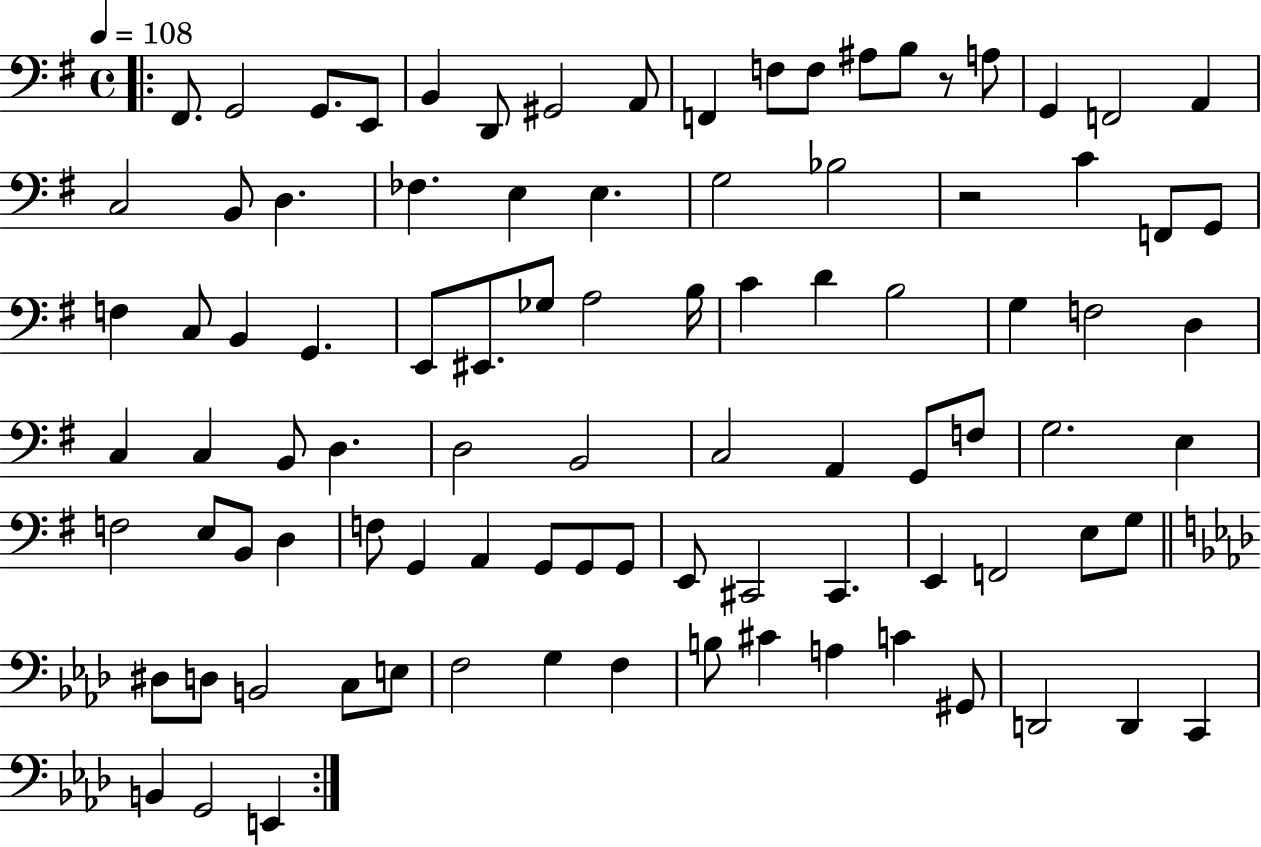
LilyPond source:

{
  \clef bass
  \time 4/4
  \defaultTimeSignature
  \key g \major
  \tempo 4 = 108
  \repeat volta 2 { \bar ".|:" fis,8. g,2 g,8. e,8 | b,4 d,8 gis,2 a,8 | f,4 f8 f8 ais8 b8 r8 a8 | g,4 f,2 a,4 | \break c2 b,8 d4. | fes4. e4 e4. | g2 bes2 | r2 c'4 f,8 g,8 | \break f4 c8 b,4 g,4. | e,8 eis,8. ges8 a2 b16 | c'4 d'4 b2 | g4 f2 d4 | \break c4 c4 b,8 d4. | d2 b,2 | c2 a,4 g,8 f8 | g2. e4 | \break f2 e8 b,8 d4 | f8 g,4 a,4 g,8 g,8 g,8 | e,8 cis,2 cis,4. | e,4 f,2 e8 g8 | \break \bar "||" \break \key f \minor dis8 d8 b,2 c8 e8 | f2 g4 f4 | b8 cis'4 a4 c'4 gis,8 | d,2 d,4 c,4 | \break b,4 g,2 e,4 | }
}